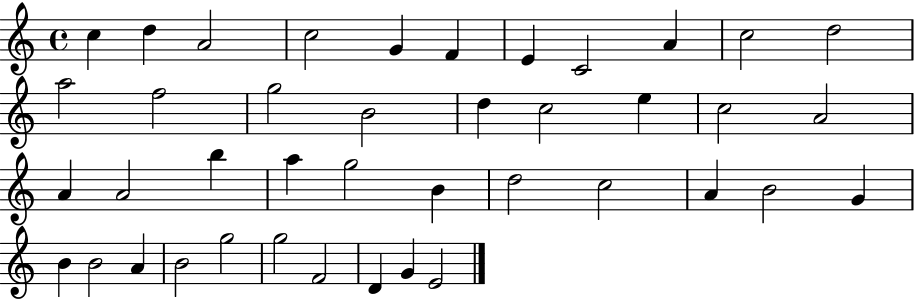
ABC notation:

X:1
T:
M:C
L:1/8
K:C
c2 d2 A4 | c4 G2 F2 | E2 C4 A2 | c4 d4 |
a4 f4 | g4 B4 | d2 c4 e2 | c4 A4 |
A2 A4 b2 | a2 g4 B2 | d4 c4 | A2 B4 G2 |
B2 B4 A2 | B4 g4 | g4 F4 | D2 G2 E4 |]